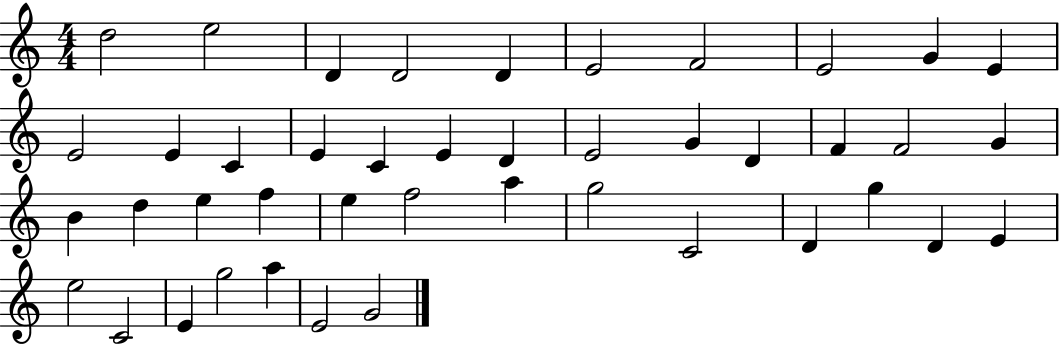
D5/h E5/h D4/q D4/h D4/q E4/h F4/h E4/h G4/q E4/q E4/h E4/q C4/q E4/q C4/q E4/q D4/q E4/h G4/q D4/q F4/q F4/h G4/q B4/q D5/q E5/q F5/q E5/q F5/h A5/q G5/h C4/h D4/q G5/q D4/q E4/q E5/h C4/h E4/q G5/h A5/q E4/h G4/h